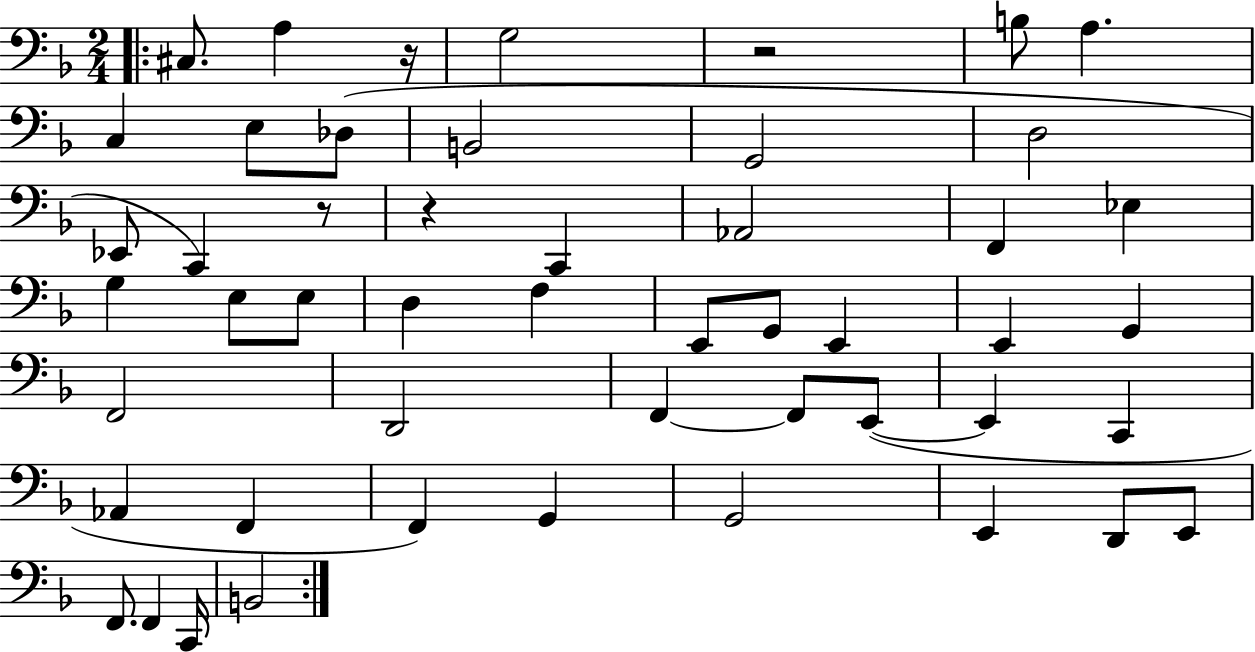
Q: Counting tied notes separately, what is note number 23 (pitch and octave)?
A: E2